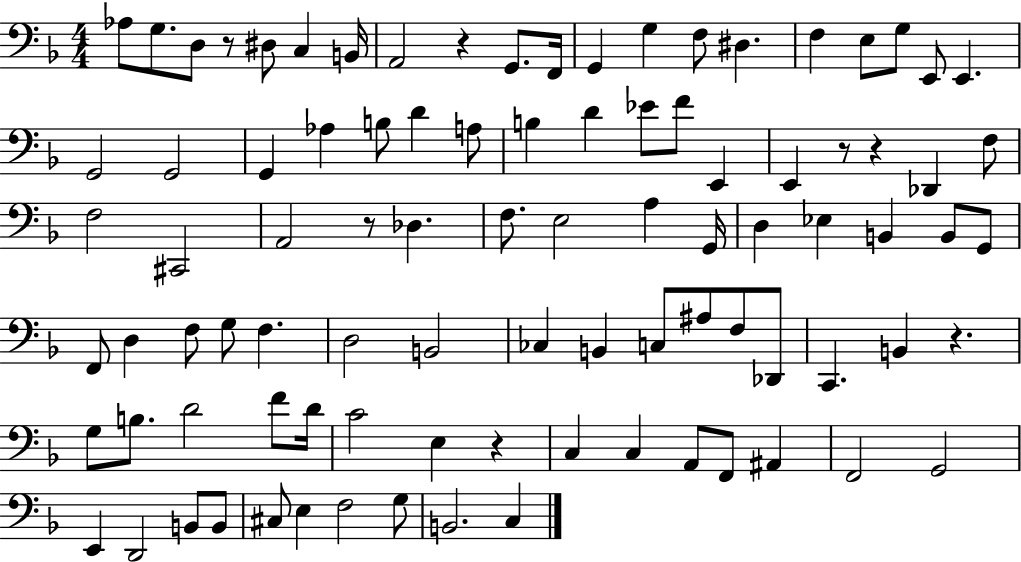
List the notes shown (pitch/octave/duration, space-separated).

Ab3/e G3/e. D3/e R/e D#3/e C3/q B2/s A2/h R/q G2/e. F2/s G2/q G3/q F3/e D#3/q. F3/q E3/e G3/e E2/e E2/q. G2/h G2/h G2/q Ab3/q B3/e D4/q A3/e B3/q D4/q Eb4/e F4/e E2/q E2/q R/e R/q Db2/q F3/e F3/h C#2/h A2/h R/e Db3/q. F3/e. E3/h A3/q G2/s D3/q Eb3/q B2/q B2/e G2/e F2/e D3/q F3/e G3/e F3/q. D3/h B2/h Cb3/q B2/q C3/e A#3/e F3/e Db2/e C2/q. B2/q R/q. G3/e B3/e. D4/h F4/e D4/s C4/h E3/q R/q C3/q C3/q A2/e F2/e A#2/q F2/h G2/h E2/q D2/h B2/e B2/e C#3/e E3/q F3/h G3/e B2/h. C3/q